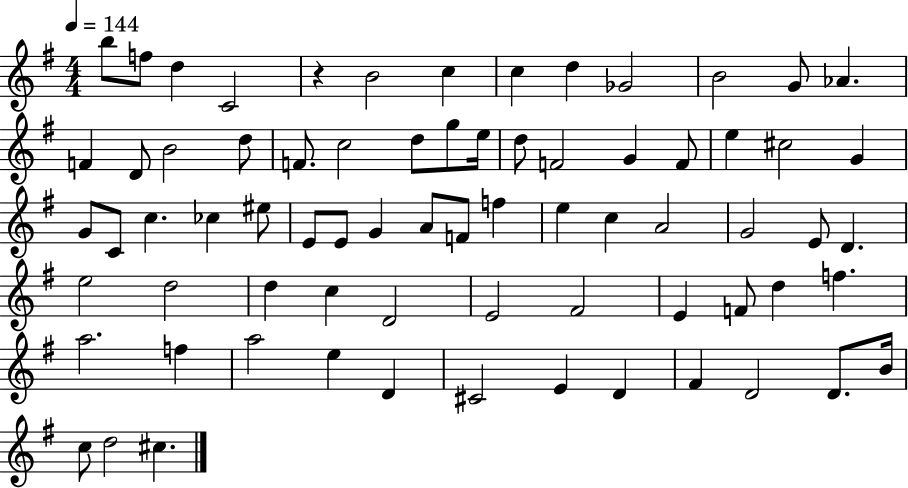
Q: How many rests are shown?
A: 1